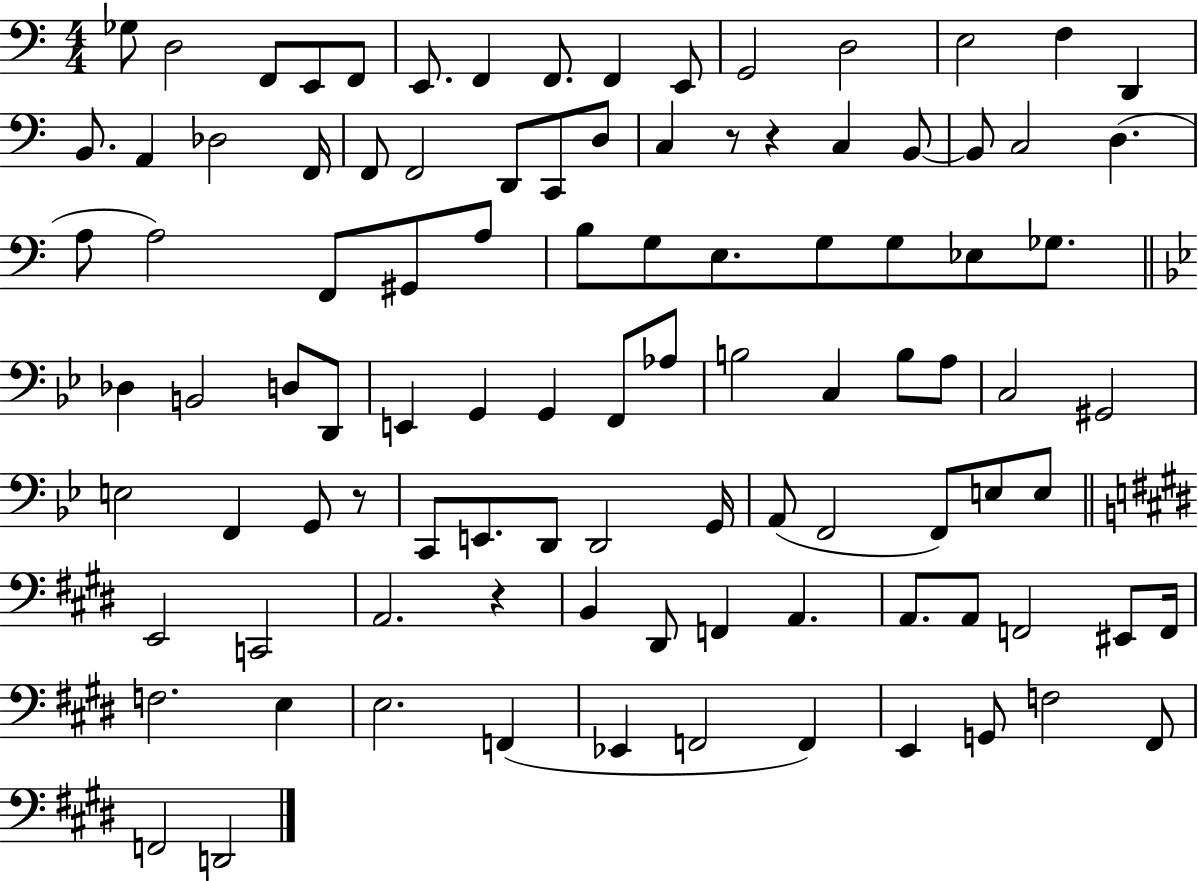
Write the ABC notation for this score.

X:1
T:
M:4/4
L:1/8
K:C clef=bass
_G, D,4 F,, E,, F,, | E,,3/2 F,,2 F,,3/2 F,,2 E,, | G,,4 D,4 | E,4 F,2 D,,2 |
B,,3/2 A,,2 _D,4 F,,/2 | F,, F,,4 D,, C,, D, | C,2 z z2 C,2 B,,- | B,, C,4 (D,3 |
A, A,4) F,, ^G,, A, | B, G, E,3/2 G, G, _E, _G,3/2 ||
K:Bb clef=bass
_D,2 =B,,4 =D, =D,, | =E,,2 G,,2 G,,2 F,, _A, | =B,4 C,2 =B, A, | C,4 ^G,,4 |
=E,4 F,,2 G,, z | C,, =E,,3/2 D,, D,,4 G,,/2 | (A,, F,,4 F,,) =E, =E, ||
K:E clef=bass
E,,4 =C,,4 | A,,6 z2 | B,,2 D,, =F,,2 A,,3 | A,,3/2 A,, =F,,4 ^E,, =F,,/2 |
=F,6 E,2 | E,6 (=F,,2 | _E,,2 =F,,4 =F,,2) | E,,2 =G,, =F,4 ^F,, |
=F,,4 =D,,4 |]